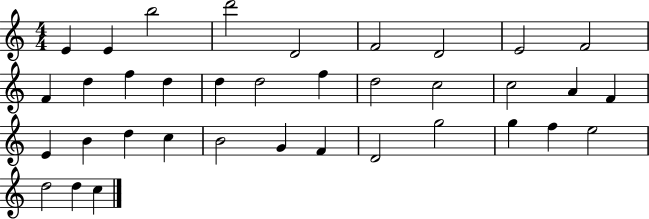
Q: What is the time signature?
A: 4/4